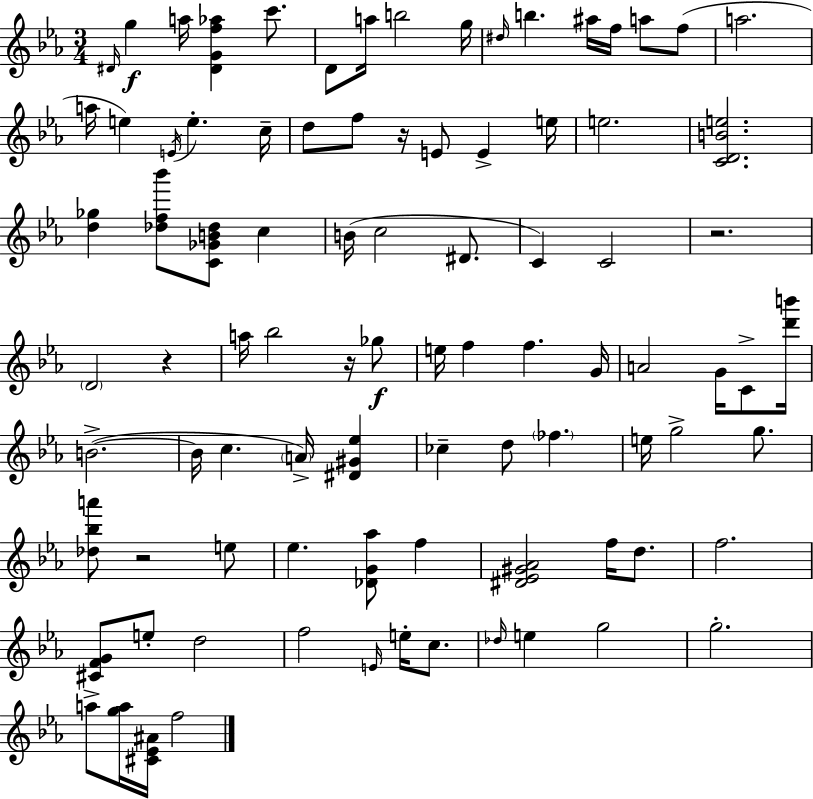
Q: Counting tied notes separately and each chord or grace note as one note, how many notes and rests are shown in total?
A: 89